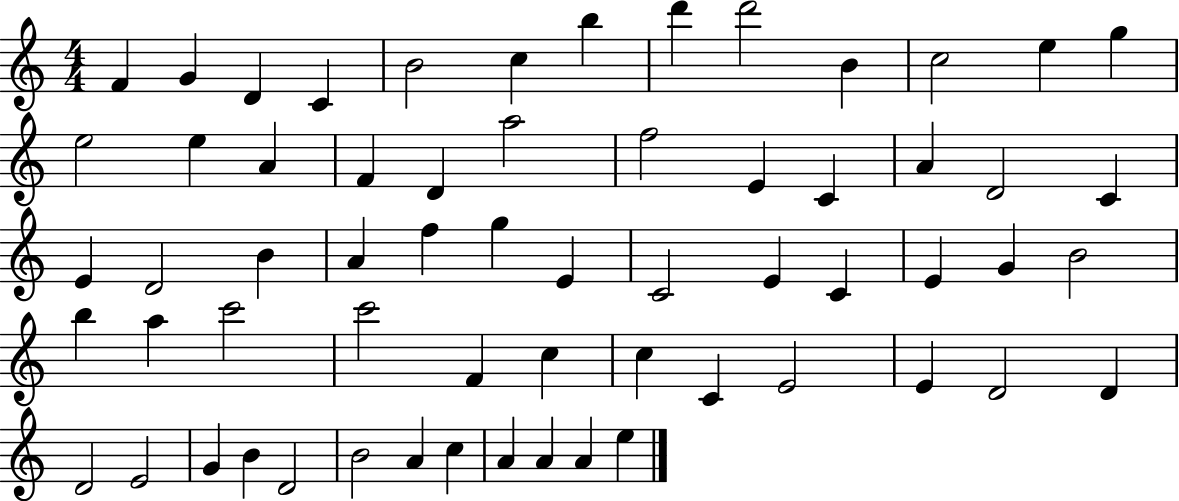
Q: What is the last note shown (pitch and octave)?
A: E5